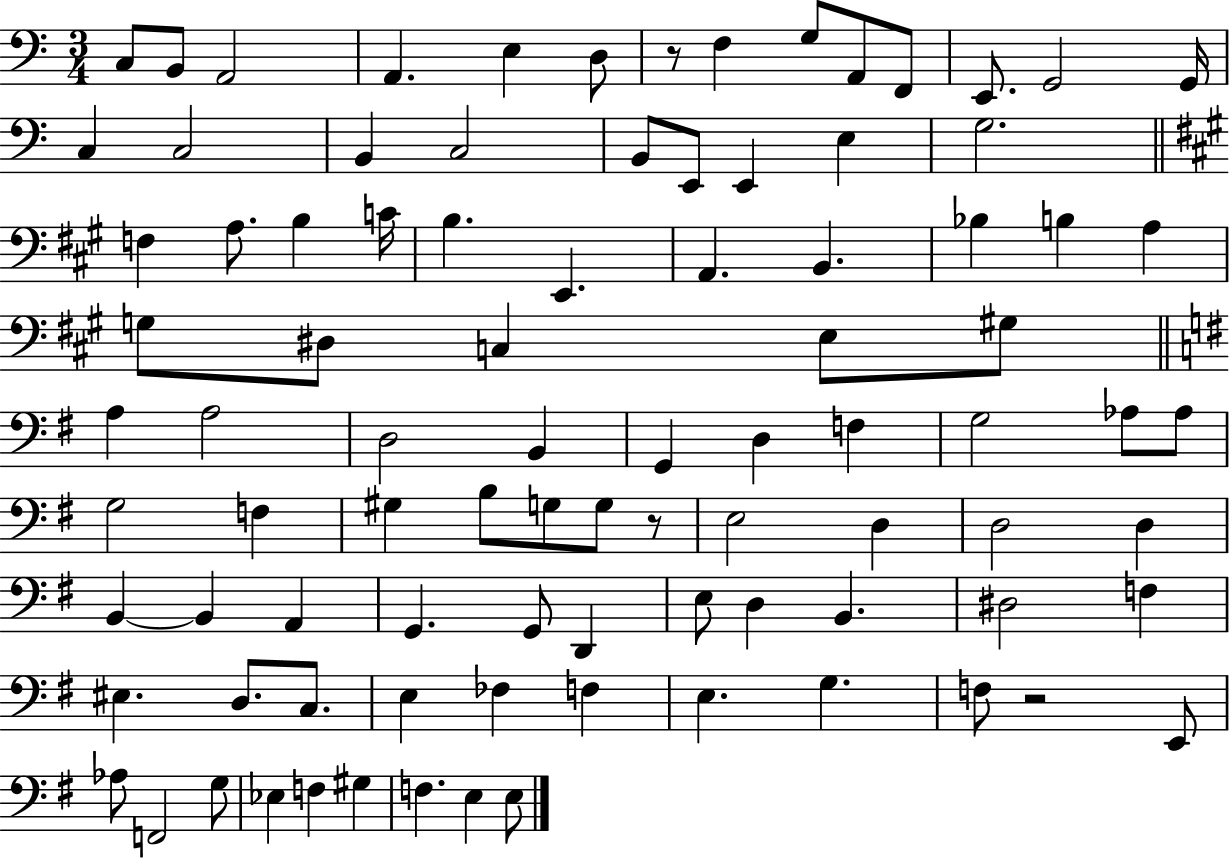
{
  \clef bass
  \numericTimeSignature
  \time 3/4
  \key c \major
  c8 b,8 a,2 | a,4. e4 d8 | r8 f4 g8 a,8 f,8 | e,8. g,2 g,16 | \break c4 c2 | b,4 c2 | b,8 e,8 e,4 e4 | g2. | \break \bar "||" \break \key a \major f4 a8. b4 c'16 | b4. e,4. | a,4. b,4. | bes4 b4 a4 | \break g8 dis8 c4 e8 gis8 | \bar "||" \break \key g \major a4 a2 | d2 b,4 | g,4 d4 f4 | g2 aes8 aes8 | \break g2 f4 | gis4 b8 g8 g8 r8 | e2 d4 | d2 d4 | \break b,4~ b,4 a,4 | g,4. g,8 d,4 | e8 d4 b,4. | dis2 f4 | \break eis4. d8. c8. | e4 fes4 f4 | e4. g4. | f8 r2 e,8 | \break aes8 f,2 g8 | ees4 f4 gis4 | f4. e4 e8 | \bar "|."
}